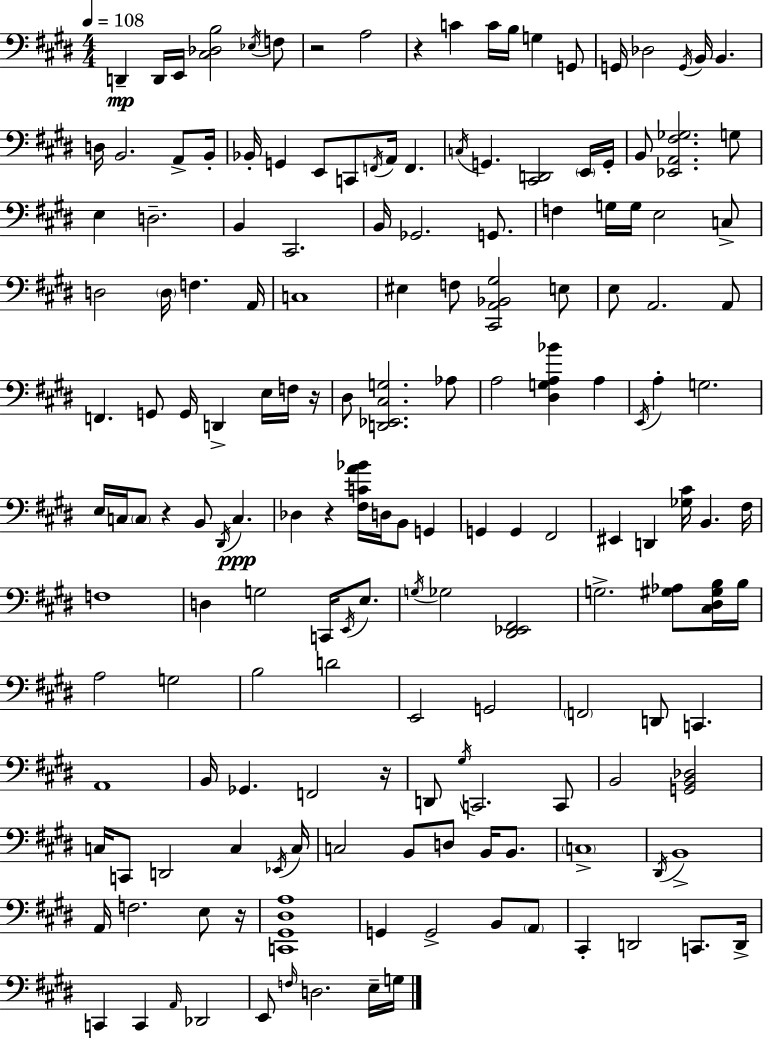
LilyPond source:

{
  \clef bass
  \numericTimeSignature
  \time 4/4
  \key e \major
  \tempo 4 = 108
  d,4--\mp d,16 e,16 <cis des b>2 \acciaccatura { ees16 } f8 | r2 a2 | r4 c'4 c'16 b16 g4 g,8 | g,16 des2 \acciaccatura { g,16 } b,16 b,4. | \break d16 b,2. a,8-> b,16-. | bes,16-. g,4 e,8 c,8 \acciaccatura { f,16 } a,16 f,4. | \acciaccatura { c16 } g,4. <cis, d,>2 \parenthesize e,16 g,16-. | b,8 <ees, a, fis ges>2. g8 | \break e4 d2.-- | b,4 cis,2. | b,16 ges,2. g,8. | f4 g16 g16 e2 c8-> | \break d2 \parenthesize d16 f4. a,16 | c1 | eis4 f8 <cis, a, bes, gis>2 e8 | e8 a,2. a,8 | \break f,4. g,8 g,16 d,4-> e16 f16 r16 | dis8 <d, ees, cis g>2. aes8 | a2 <dis g a bes'>4 a4 | \acciaccatura { e,16 } a4-. g2. | \break e16 c16 \parenthesize c8 r4 b,8 \acciaccatura { dis,16 } c4.\ppp | des4 r4 <fis c' a' bes'>16 d16 b,8 g,4 | g,4 g,4 fis,2 | eis,4 d,4 <ges cis'>16 b,4. fis16 | \break f1 | d4 g2 c,16 \acciaccatura { e,16 } e8. | \acciaccatura { g16 } ges2 <dis, ees, fis,>2 | g2.-> <gis aes>8 <cis dis gis b>16 b16 | \break a2 g2 | b2 d'2 | e,2 g,2 | \parenthesize f,2 d,8 c,4. | \break a,1 | b,16 ges,4. f,2 r16 | d,8 \acciaccatura { gis16 } c,2. c,8 | b,2 <g, b, des>2 | \break c16 c,8 d,2 c4 \acciaccatura { ees,16 } c16 | c2 b,8 d8 b,16 b,8. | \parenthesize c1-> | \acciaccatura { dis,16 } b,1-> | \break a,16 f2. e8 r16 | <c, gis, dis a>1 | g,4 g,2-> b,8 \parenthesize a,8 | cis,4-. d,2 c,8. d,16-> | \break c,4 c,4 \grace { a,16 } des,2 | e,8 \grace { f16 } d2. e16-- g16 | \bar "|."
}